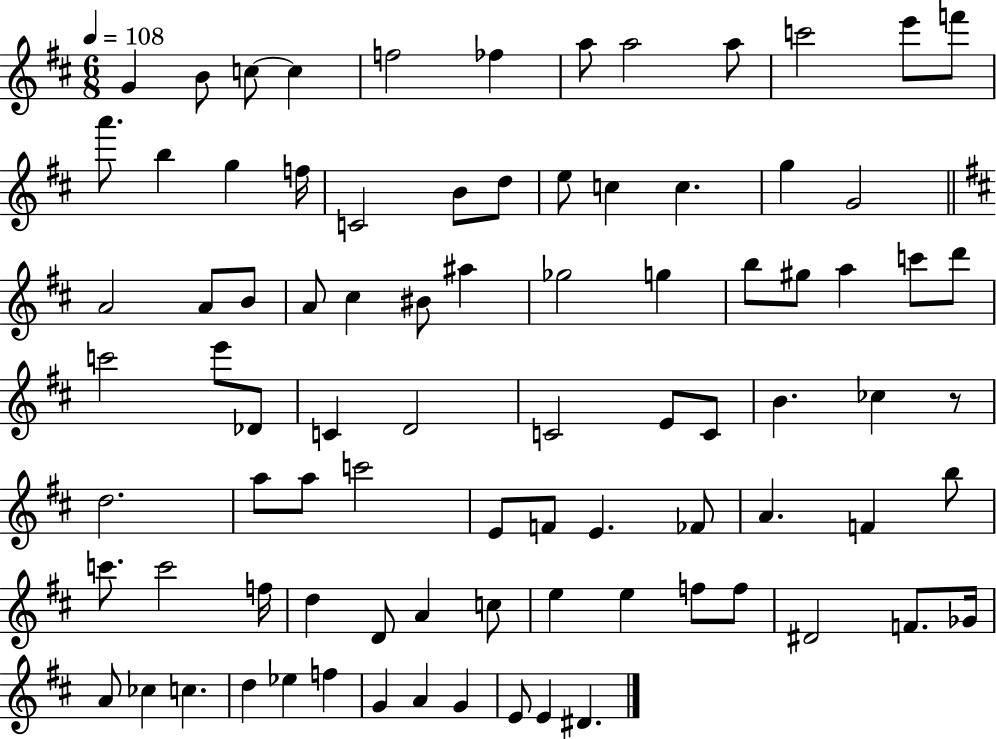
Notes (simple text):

G4/q B4/e C5/e C5/q F5/h Fb5/q A5/e A5/h A5/e C6/h E6/e F6/e A6/e. B5/q G5/q F5/s C4/h B4/e D5/e E5/e C5/q C5/q. G5/q G4/h A4/h A4/e B4/e A4/e C#5/q B#4/e A#5/q Gb5/h G5/q B5/e G#5/e A5/q C6/e D6/e C6/h E6/e Db4/e C4/q D4/h C4/h E4/e C4/e B4/q. Cb5/q R/e D5/h. A5/e A5/e C6/h E4/e F4/e E4/q. Fb4/e A4/q. F4/q B5/e C6/e. C6/h F5/s D5/q D4/e A4/q C5/e E5/q E5/q F5/e F5/e D#4/h F4/e. Gb4/s A4/e Cb5/q C5/q. D5/q Eb5/q F5/q G4/q A4/q G4/q E4/e E4/q D#4/q.